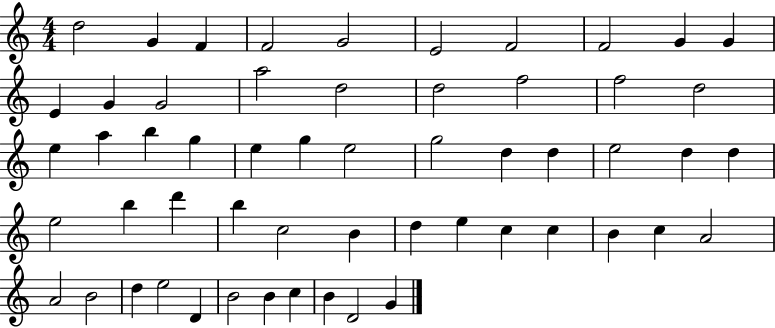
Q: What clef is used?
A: treble